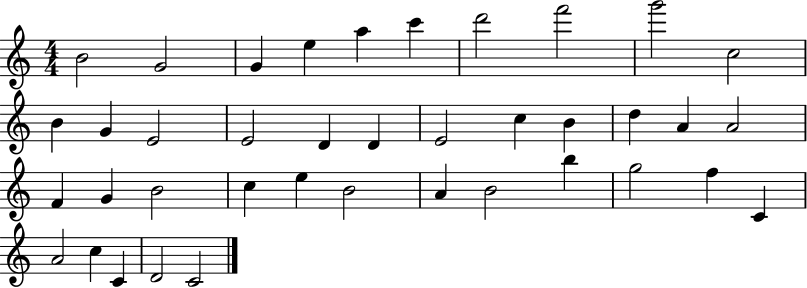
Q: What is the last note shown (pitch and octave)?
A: C4